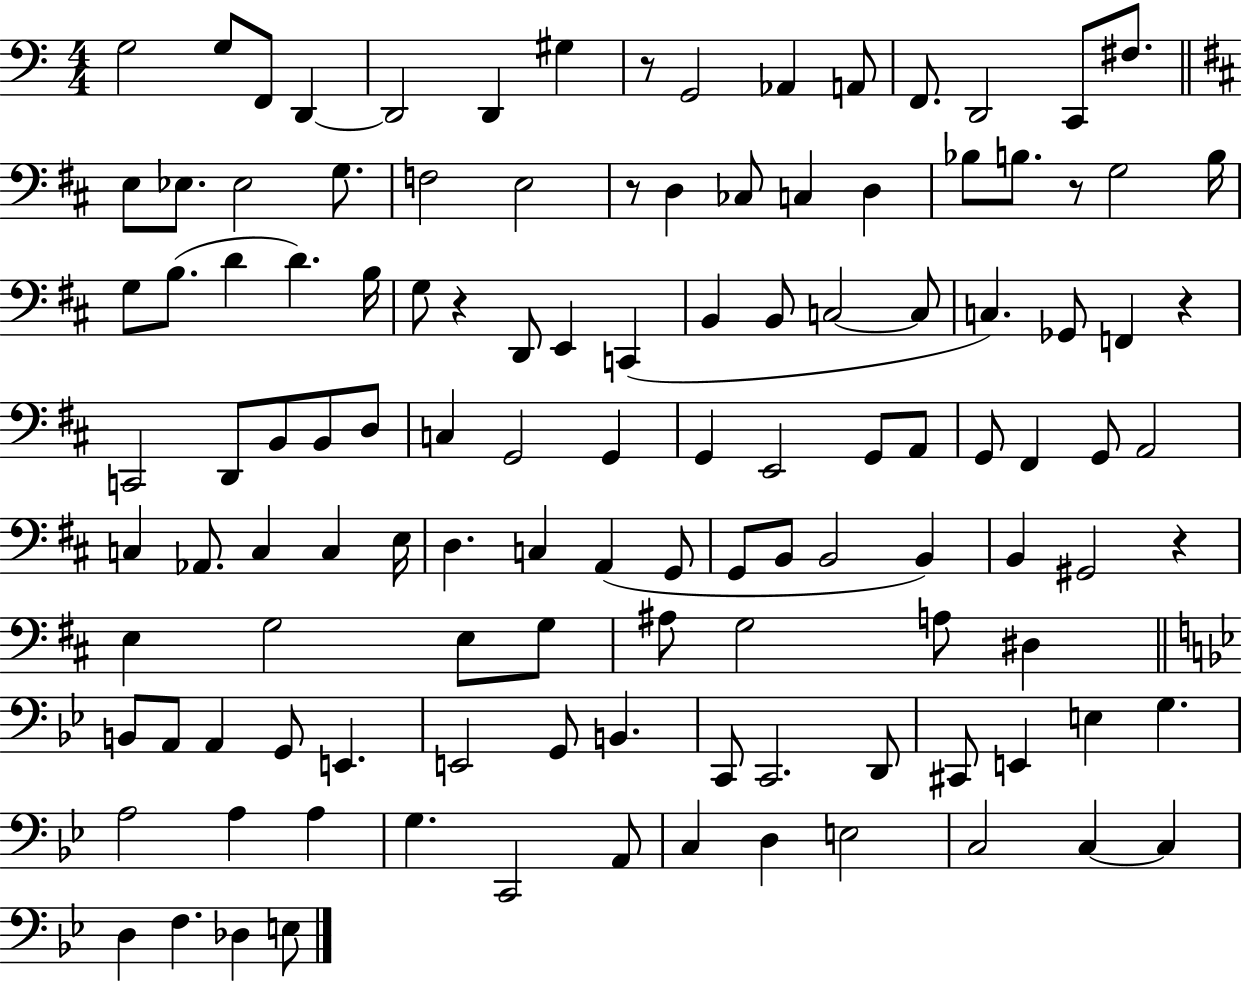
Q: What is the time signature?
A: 4/4